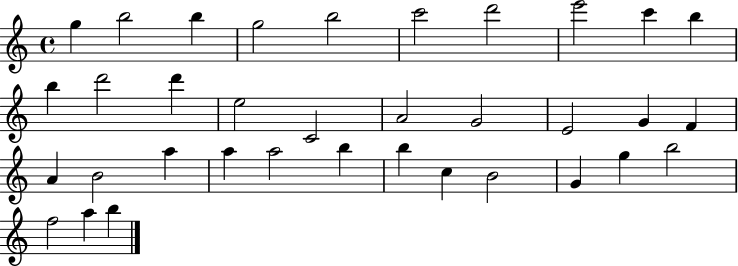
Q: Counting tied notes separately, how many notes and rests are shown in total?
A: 35